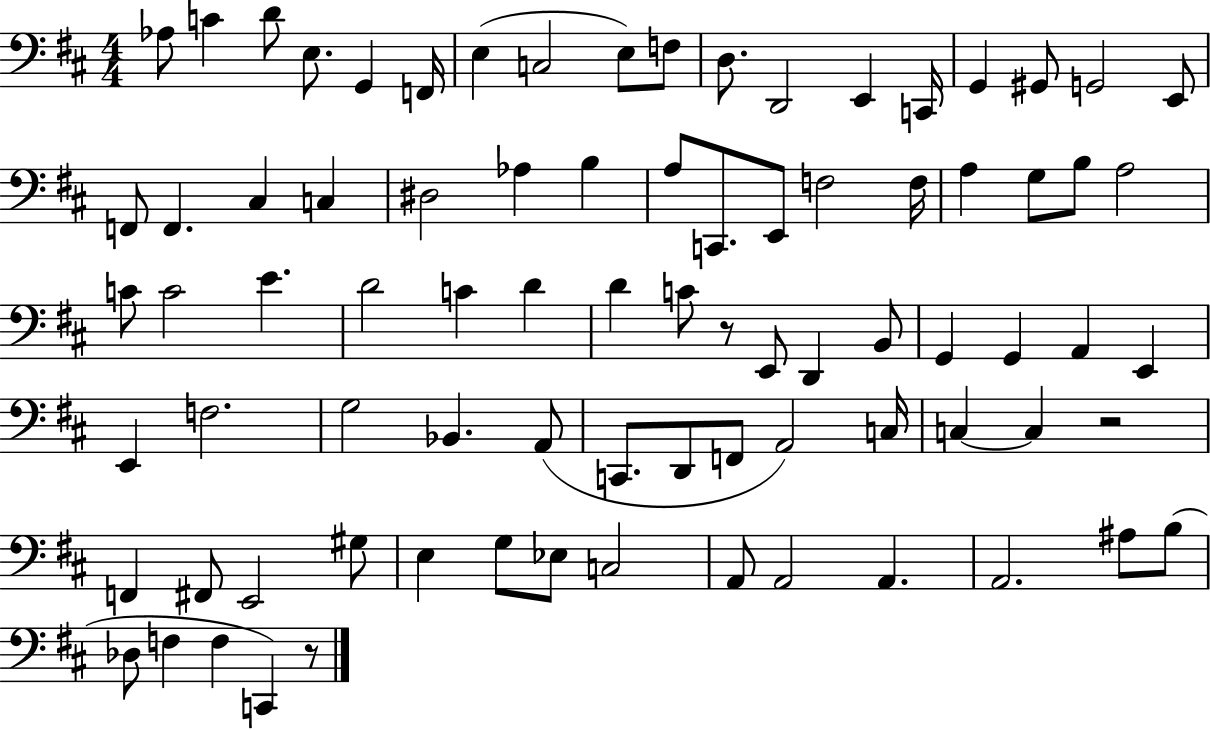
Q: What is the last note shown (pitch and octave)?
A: C2